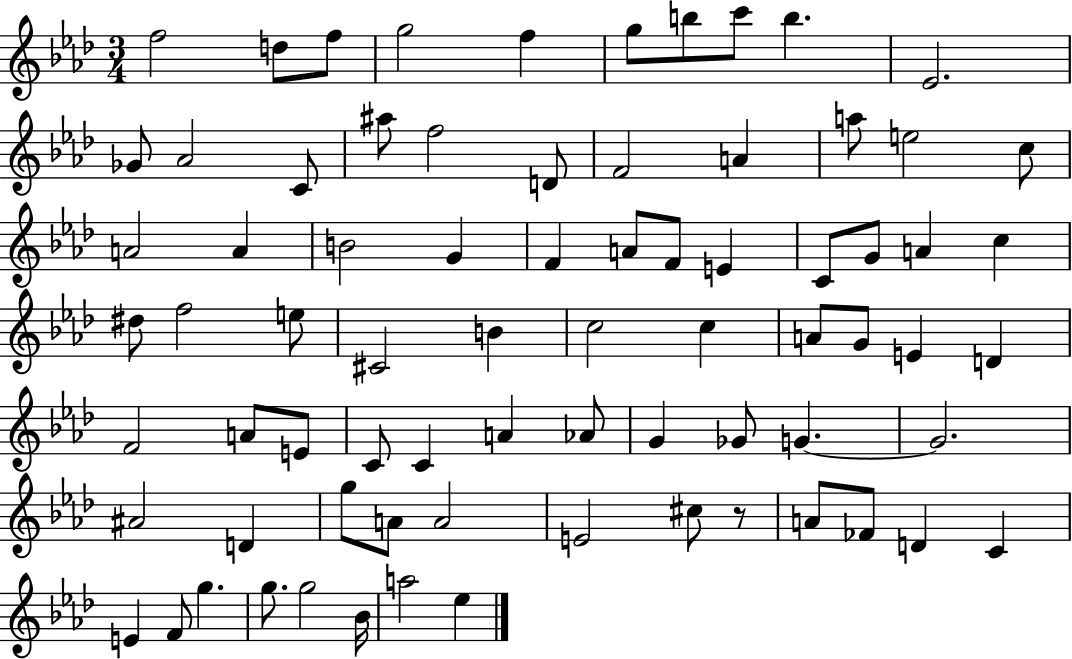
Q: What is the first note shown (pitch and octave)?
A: F5